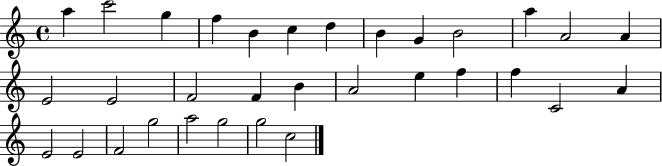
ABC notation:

X:1
T:
M:C
L:1/8
K:C
a2 c'4 g2 | f2 B2 c2 d2 | B2 G2 B4 | a2 A4 A2 |
E4 E4 | F4 F2 B2 | A4 e2 f2 | f2 C4 A2 |
E4 E4 | F4 g4 | a4 g4 | g4 c4 |]